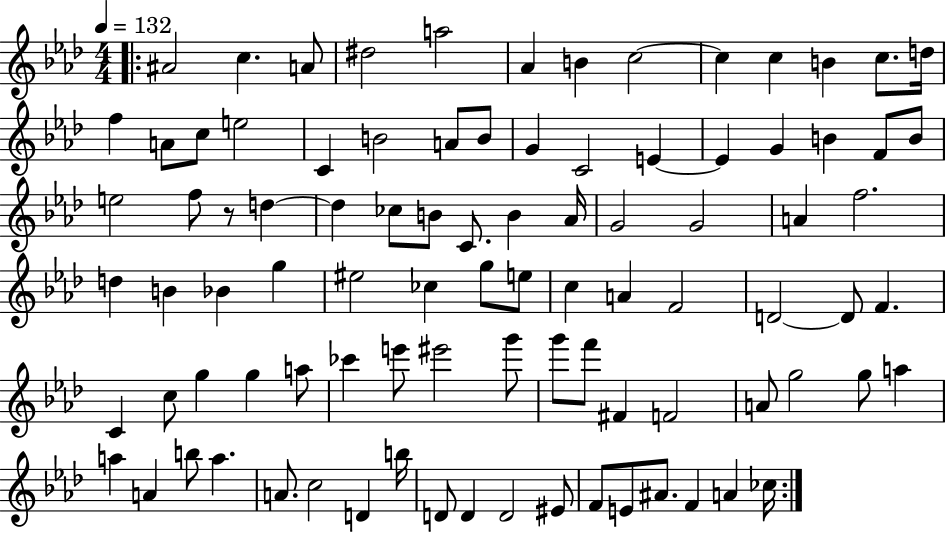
X:1
T:
M:4/4
L:1/8
Q:1/4=132
K:Ab
|: ^A4 c3 =A | ^d4 =a4 | A2 =B2 c4- | c2 c2 =B2 c3/2 =d/2 |
f2 =A c =e4 | C2 =B4 =A =B | G2 C4 =E2- | =E2 G2 =B2 F =B |
=e4 f z =d2- | =d2 _c =B =C3/2 =B2 A/2 | G4 G4 | =A2 f6 |
=d2 =B2 _B2 g2 | ^e4 _c2 g =e | c2 =A2 F4 | =D4- =D F3 |
C2 c g2 g2 =a | _c'2 =e' ^e'4 g' | g' f' ^F2 =F4 | =A g4 g =a2 |
=a2 =A2 =b =a3 | =A3/2 c4 =D2 =b/2 | =D =D2 =D4 ^E | F =E ^A3/2 F2 =A2 _c/2 :|